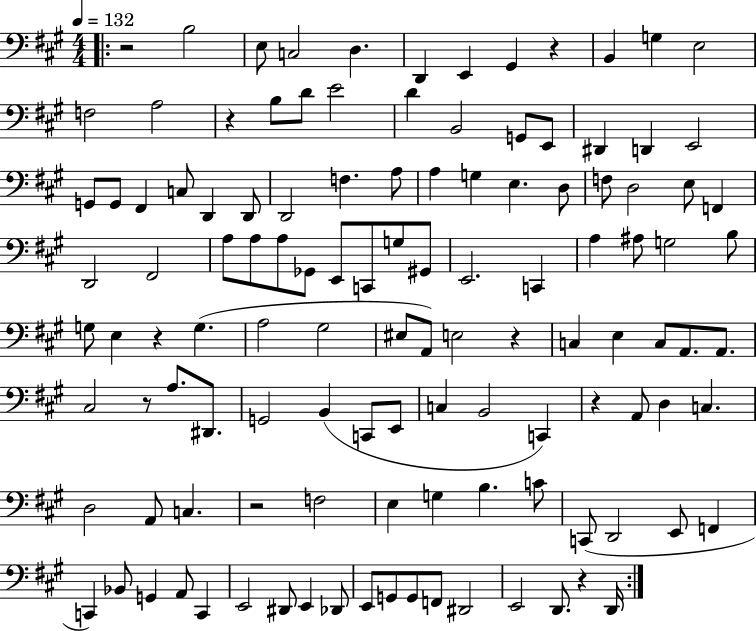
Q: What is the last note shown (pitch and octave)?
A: D2